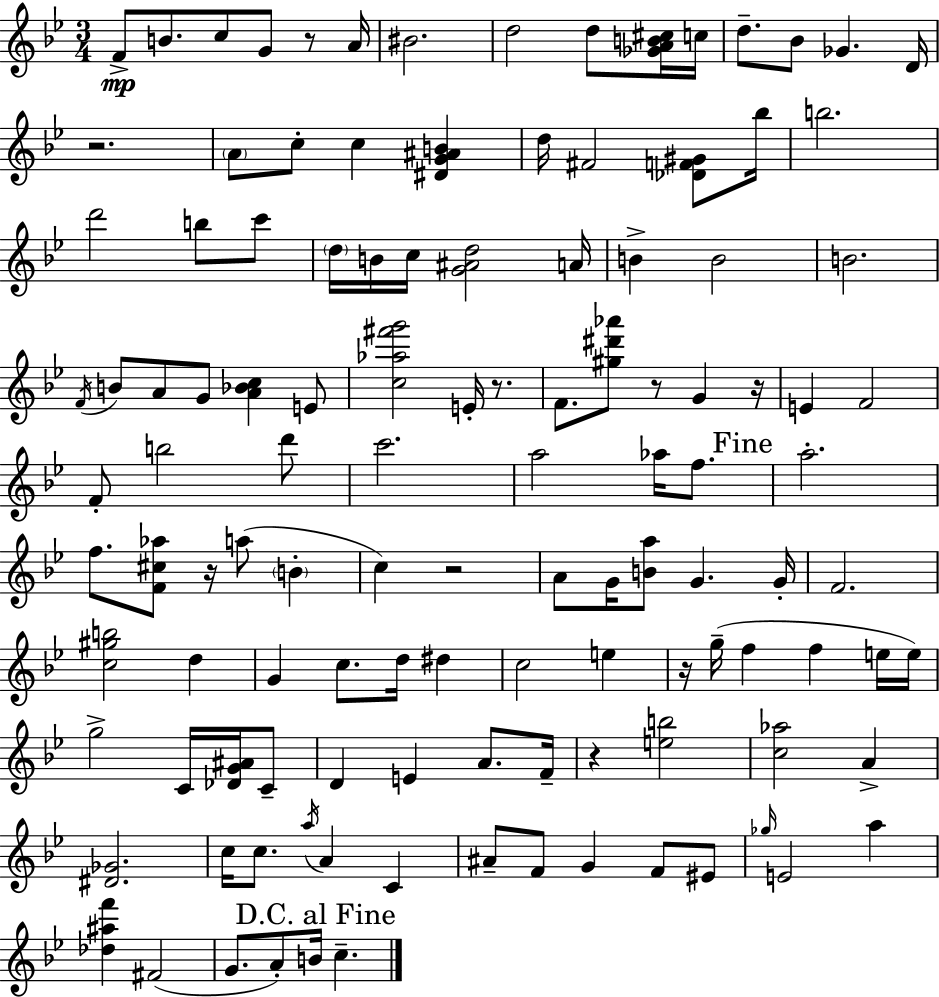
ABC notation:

X:1
T:
M:3/4
L:1/8
K:Bb
!mp!!accent!F =B3/2 c G z A/2 | ^B6 | d4 d [_GA=B^c]/2 =c/2 | !tenuto!d3/2 B _G3 D/2 |
z6 | A .c c2 [^DG^A=B]2 | d/2 ^F4 [_D=F^G] b/2 | =b6 |
d'4 =b c' | d/2 =B/2 c/2 [G^Ad]4 =A/2 | !accent!=B2 =B4 | =B6 |
{/F/2} =B A G [A_Bc]2 =E | [c_a^f'g']4 .=E/2 z3/2 | F3/2 [^g^d'_a'] z =G2 z/2 | =E2 F4 |
.F =b4 d' | c'6 | a4 _a/2 f3/2 "^Fine"| .a6 |
f3/2 [F^c_a] z/2 (=a .=B2 | c2) z4 | A G/2 [=Ba] G3 .G/2 | F6 |
[c^g=b]4 d2 | G2 c3/2 d/2 ^d2 | c4 =e2 | z/2 (!tenuto!g/2 f2 f2 =e/2 =e/2) |
!accent!g4 C/2 [_DG^A]/2 !tenuto!C | D2 =E2 A3/2 !tenuto!F/2 | z2 [=e=b]4 | [c_a]4 !accent!=A2 |
[^D_G]6 | c/2 c3/2 {/a/2} A2 C2 | !tenuto!^A F G2 F ^E | {_g/2} =E4 a2 |
[_d^af']2 (^F4 | G3/2 .A) =B/2 !tenuto!c3 "^D.C. al Fine"|]